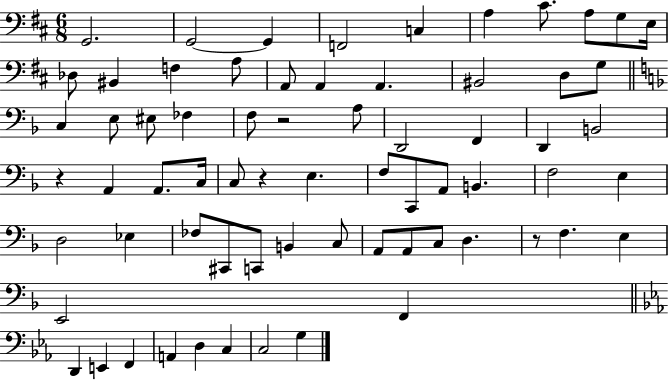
G2/h. G2/h G2/q F2/h C3/q A3/q C#4/e. A3/e G3/e E3/s Db3/e B#2/q F3/q A3/e A2/e A2/q A2/q. B#2/h D3/e G3/e C3/q E3/e E#3/e Fb3/q F3/e R/h A3/e D2/h F2/q D2/q B2/h R/q A2/q A2/e. C3/s C3/e R/q E3/q. F3/e C2/e A2/e B2/q. F3/h E3/q D3/h Eb3/q Fb3/e C#2/e C2/e B2/q C3/e A2/e A2/e C3/e D3/q. R/e F3/q. E3/q E2/h F2/q D2/q E2/q F2/q A2/q D3/q C3/q C3/h G3/q